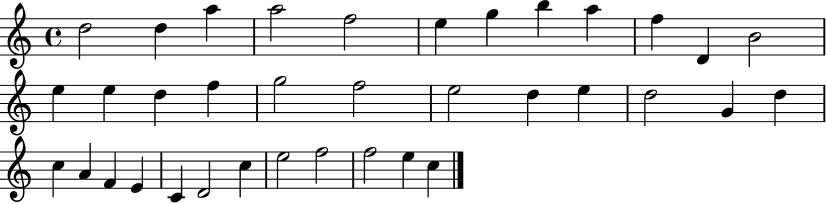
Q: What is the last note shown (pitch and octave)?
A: C5